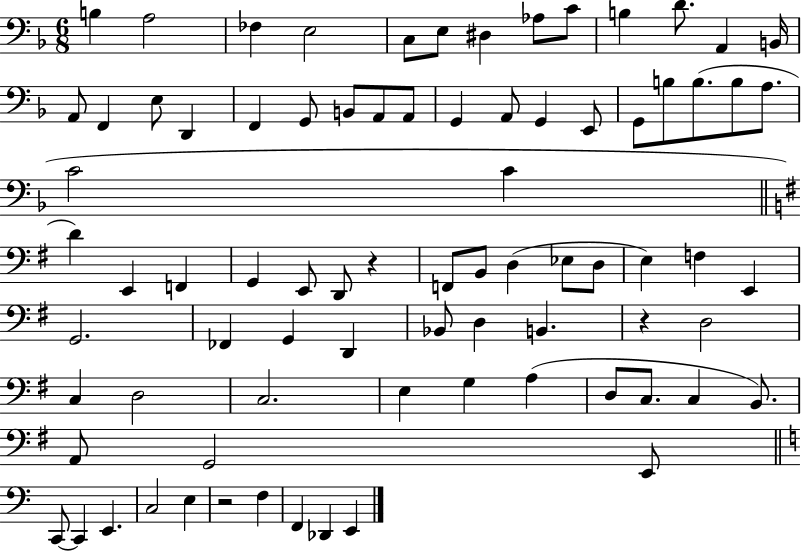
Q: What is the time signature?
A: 6/8